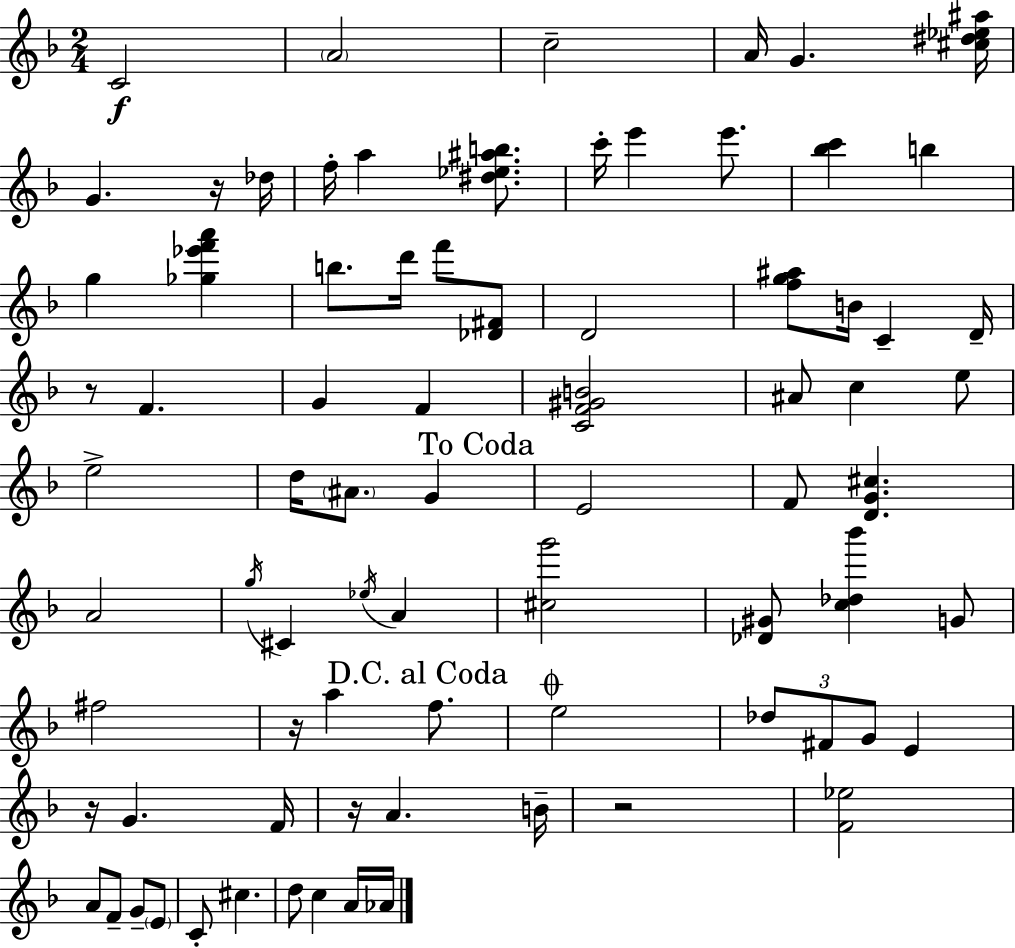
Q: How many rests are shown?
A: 6